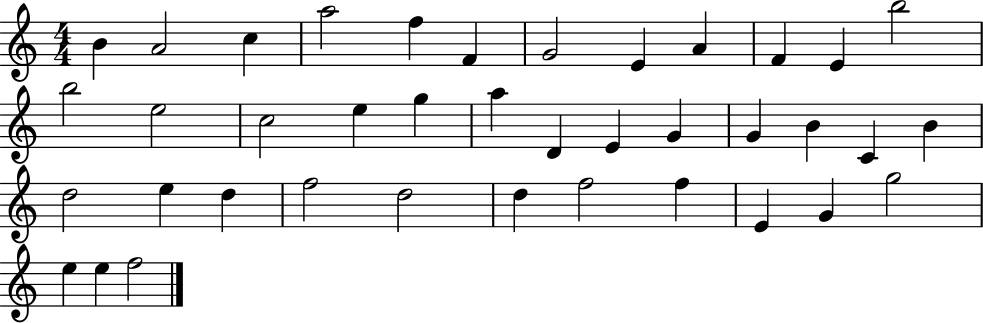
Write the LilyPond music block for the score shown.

{
  \clef treble
  \numericTimeSignature
  \time 4/4
  \key c \major
  b'4 a'2 c''4 | a''2 f''4 f'4 | g'2 e'4 a'4 | f'4 e'4 b''2 | \break b''2 e''2 | c''2 e''4 g''4 | a''4 d'4 e'4 g'4 | g'4 b'4 c'4 b'4 | \break d''2 e''4 d''4 | f''2 d''2 | d''4 f''2 f''4 | e'4 g'4 g''2 | \break e''4 e''4 f''2 | \bar "|."
}